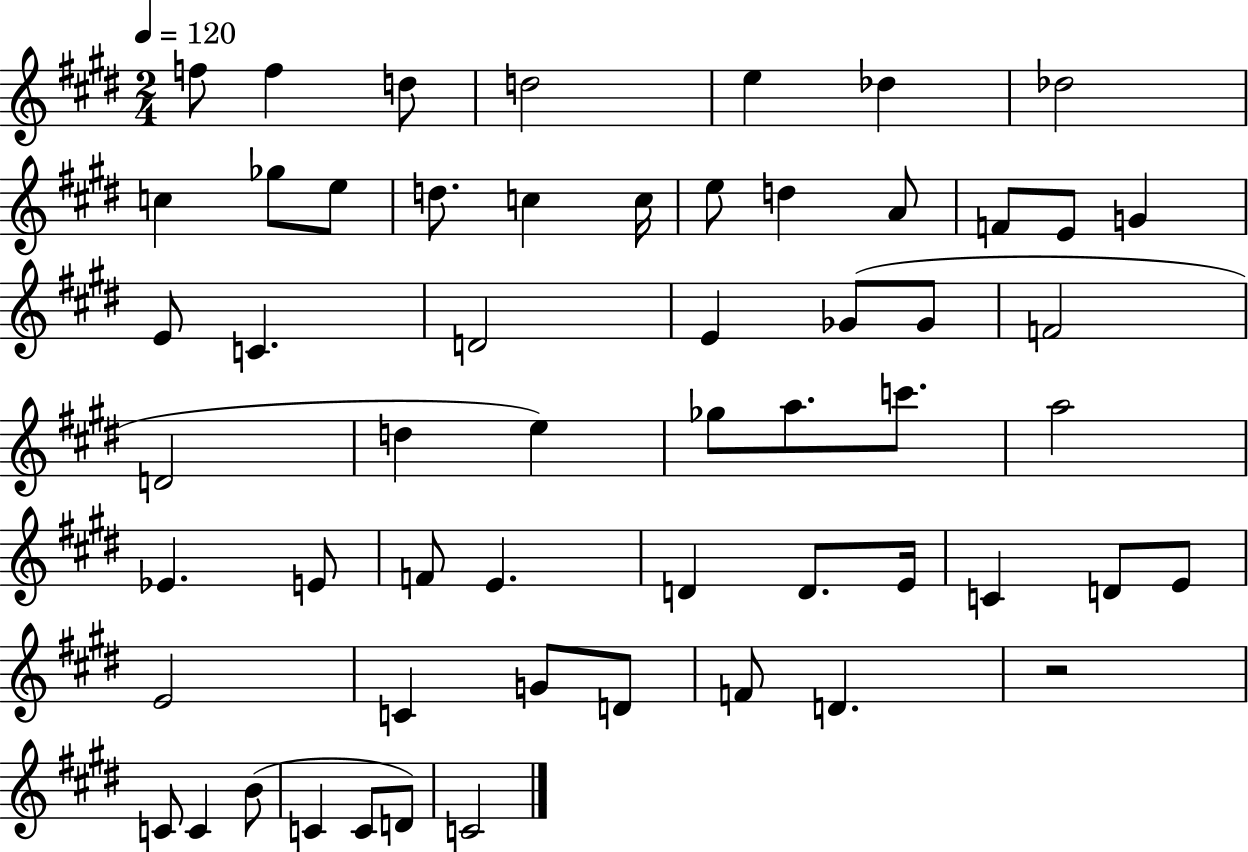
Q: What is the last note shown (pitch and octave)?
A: C4